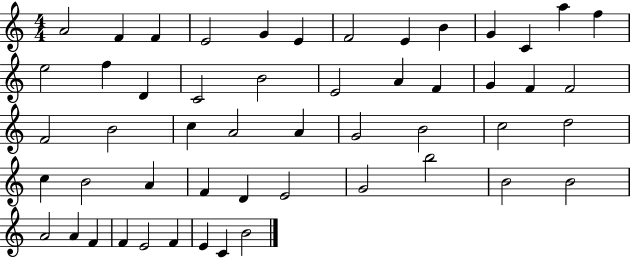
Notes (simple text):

A4/h F4/q F4/q E4/h G4/q E4/q F4/h E4/q B4/q G4/q C4/q A5/q F5/q E5/h F5/q D4/q C4/h B4/h E4/h A4/q F4/q G4/q F4/q F4/h F4/h B4/h C5/q A4/h A4/q G4/h B4/h C5/h D5/h C5/q B4/h A4/q F4/q D4/q E4/h G4/h B5/h B4/h B4/h A4/h A4/q F4/q F4/q E4/h F4/q E4/q C4/q B4/h